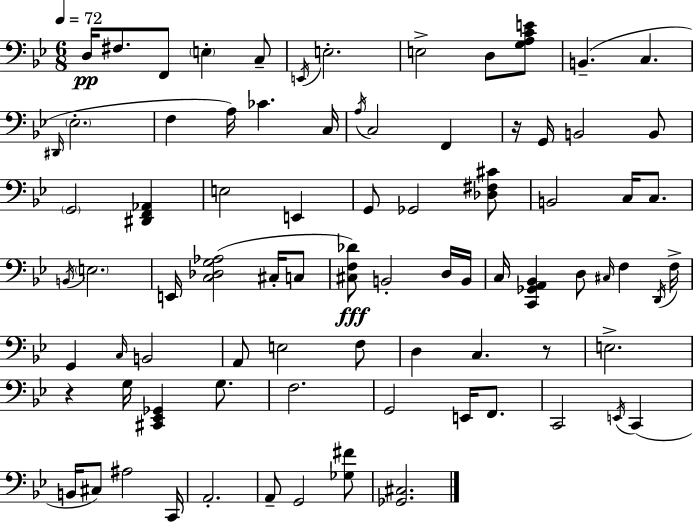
D3/s F#3/e. F2/e E3/q C3/e {E2/s} E3/h. E3/h D3/e [G3,A3,C4,E4]/e B2/q. C3/q. {D#2/s} Eb3/h. F3/q A3/s Cb4/q. C3/s {A3/s} C3/h F2/q R/s G2/s B2/h B2/e G2/h [D#2,F2,Ab2]/q E3/h E2/q G2/e Gb2/h [Db3,F#3,C#4]/e B2/h C3/s C3/e. {B2/s} E3/h. E2/s [C3,Db3,G3,Ab3]/h C#3/s C3/e [C#3,F3,Db4]/e B2/h D3/s B2/s C3/s [C2,Gb2,A2,Bb2]/q D3/e {C#3/s} F3/q {D2/s} F3/s G2/q {C3/s} B2/h A2/e E3/h F3/e D3/q C3/q. R/e E3/h. R/q G3/s [C#2,Eb2,Gb2]/q G3/e. F3/h. G2/h E2/s F2/e. C2/h {E2/s} C2/q B2/s C#3/e A#3/h C2/s A2/h. A2/e G2/h [Gb3,F#4]/e [Gb2,C#3]/h.